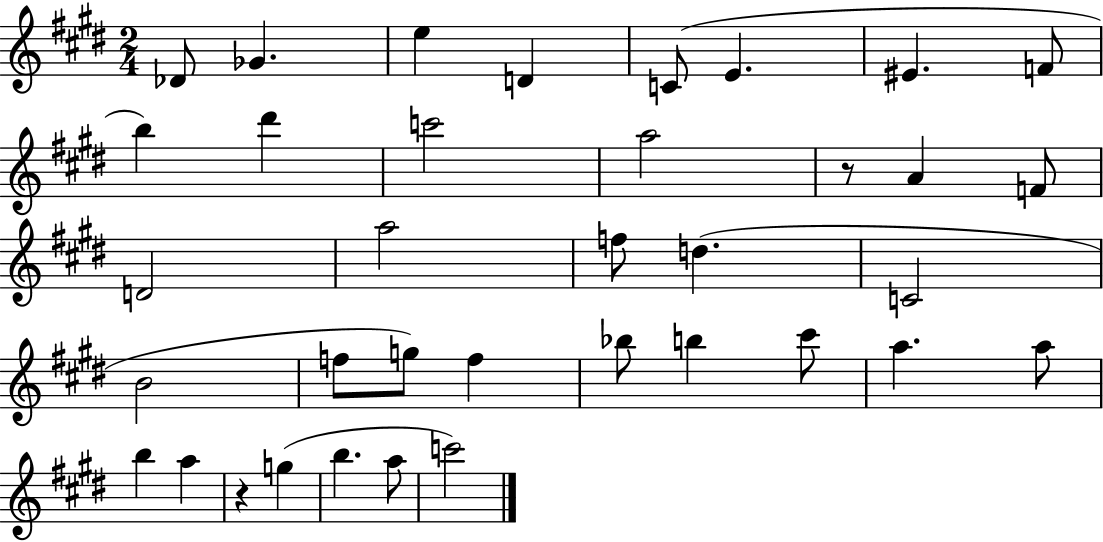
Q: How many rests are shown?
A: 2